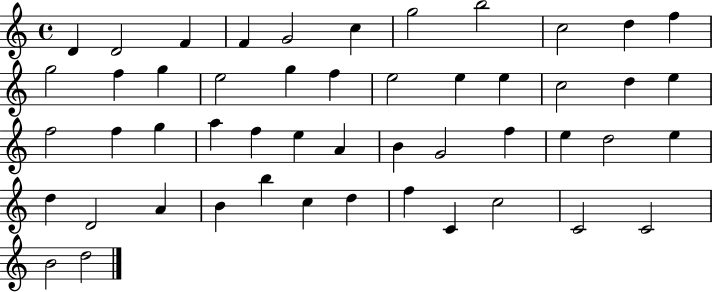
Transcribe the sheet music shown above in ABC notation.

X:1
T:
M:C
L:1/8
K:C
D2 D4 F2 | F2 G4 c2 | g4 b4 | c4 d2 f2 |
g4 f2 g2 | e4 g2 f2 | e4 e2 e2 | c4 d2 e2 |
f4 f2 g2 | a2 f2 e2 A2 | B2 G4 f2 | e2 d4 e2 |
d2 D4 A2 | B2 b2 c2 d2 | f2 C2 c4 | C4 C4 |
B4 d4 |]